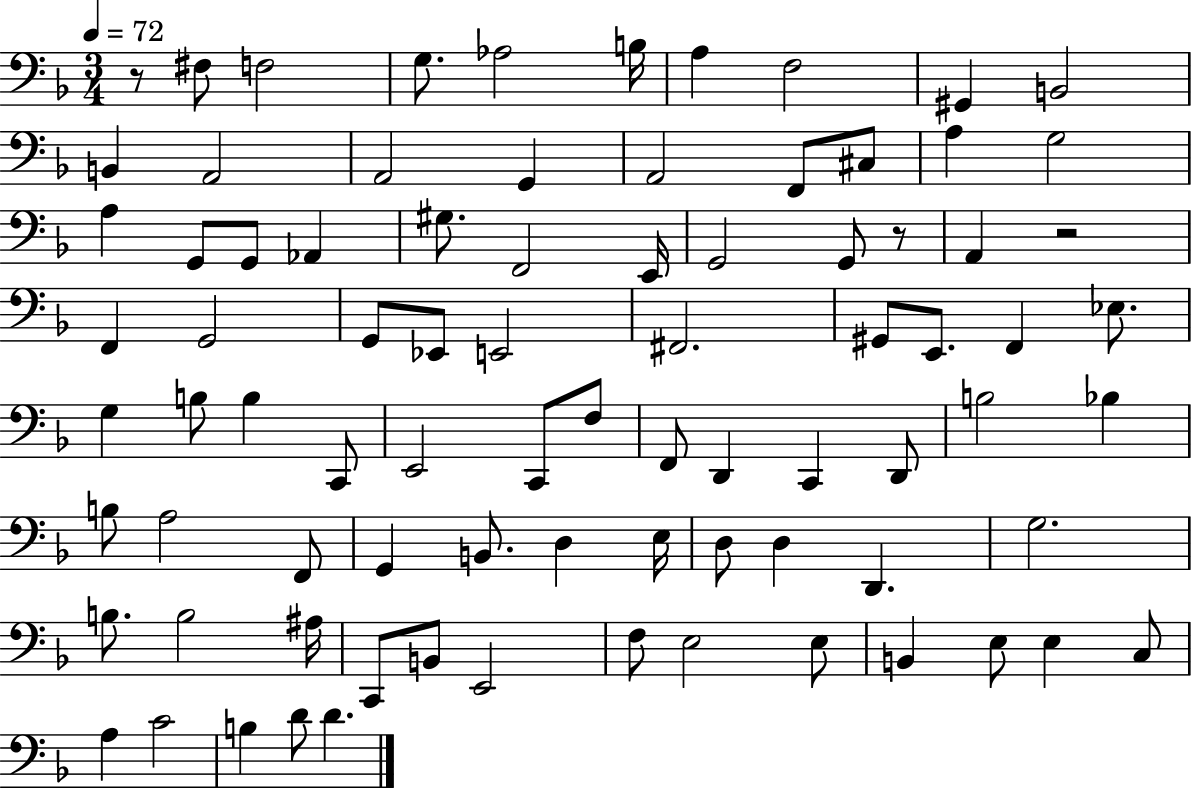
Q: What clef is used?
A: bass